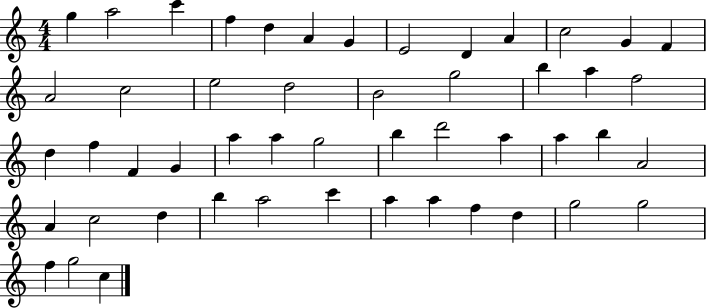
X:1
T:
M:4/4
L:1/8
K:C
g2 a4 c'2 | f2 d2 A2 G2 | E4 D2 A2 | c4 G2 F2 |
A4 c4 | e4 d4 | B4 g4 | b2 a2 f4 |
d2 f2 F2 G2 | a2 a2 g4 | b2 d'4 a2 | a2 b2 A4 |
A2 c4 d2 | b2 a4 c'2 | a2 a2 f2 d2 | g4 g4 |
f2 g4 c2 |]